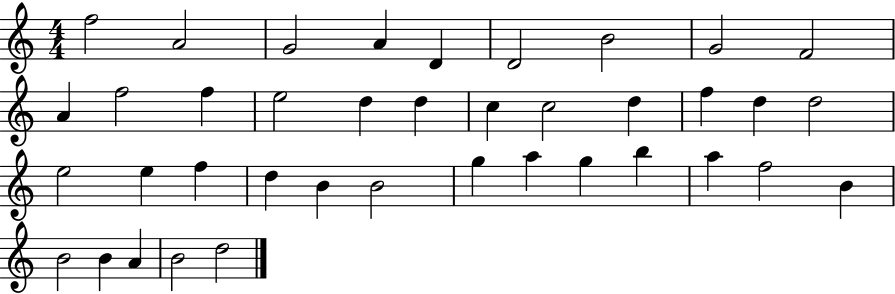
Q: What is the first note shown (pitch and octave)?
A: F5